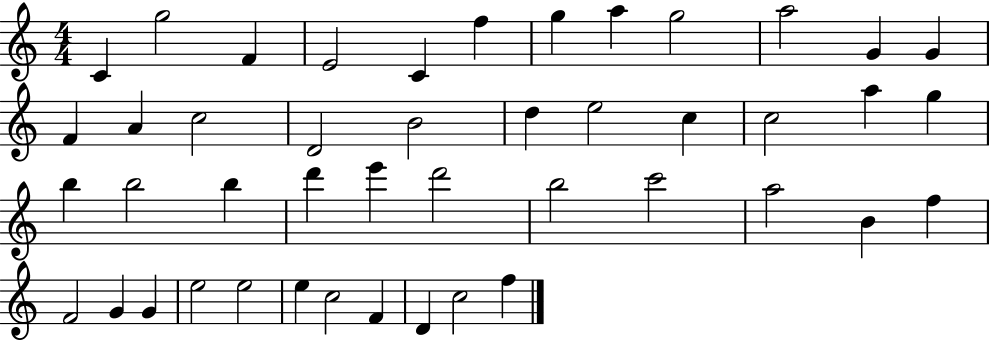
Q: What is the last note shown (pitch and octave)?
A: F5